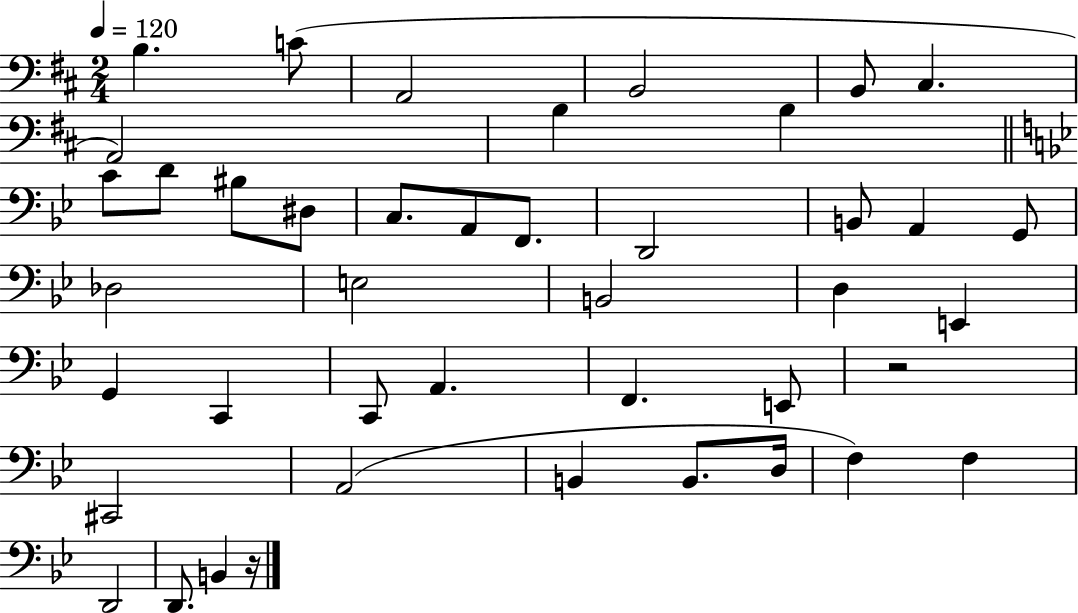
B3/q. C4/e A2/h B2/h B2/e C#3/q. A2/h B3/q B3/q C4/e D4/e B#3/e D#3/e C3/e. A2/e F2/e. D2/h B2/e A2/q G2/e Db3/h E3/h B2/h D3/q E2/q G2/q C2/q C2/e A2/q. F2/q. E2/e R/h C#2/h A2/h B2/q B2/e. D3/s F3/q F3/q D2/h D2/e. B2/q R/s